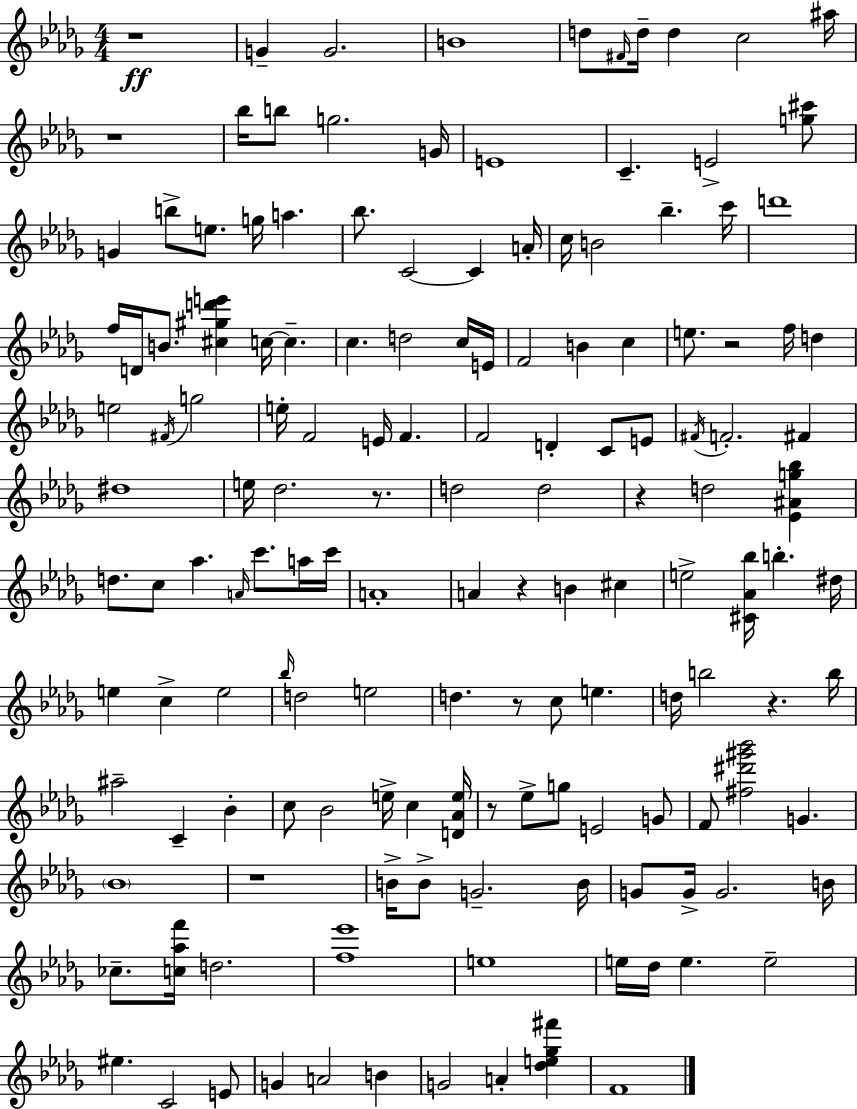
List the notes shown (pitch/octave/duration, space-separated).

R/w G4/q G4/h. B4/w D5/e {F#4/s} D5/s D5/q C5/h A#5/s R/w Bb5/s B5/e G5/h. G4/s E4/w C4/q. E4/h [G5,C#6]/e G4/q B5/e E5/e. G5/s A5/q. Bb5/e. C4/h C4/q A4/s C5/s B4/h Bb5/q. C6/s D6/w F5/s D4/s B4/e. [C#5,G#5,D6,E6]/q C5/s C5/q. C5/q. D5/h C5/s E4/s F4/h B4/q C5/q E5/e. R/h F5/s D5/q E5/h {F#4/s} G5/h E5/s F4/h E4/s F4/q. F4/h D4/q C4/e E4/e {F#4/s} F4/h. F#4/q D#5/w E5/s Db5/h. R/e. D5/h D5/h R/q D5/h [Eb4,A#4,G5,Bb5]/q D5/e. C5/e Ab5/q. {A4/s} C6/e. A5/s C6/s A4/w A4/q R/q B4/q C#5/q E5/h [C#4,Ab4,Bb5]/s B5/q. D#5/s E5/q C5/q E5/h {Bb5/s} D5/h E5/h D5/q. R/e C5/e E5/q. D5/s B5/h R/q. B5/s A#5/h C4/q Bb4/q C5/e Bb4/h E5/s C5/q [D4,Ab4,E5]/s R/e Eb5/e G5/e E4/h G4/e F4/e [F#5,D#6,G#6,Bb6]/h G4/q. Bb4/w R/w B4/s B4/e G4/h. B4/s G4/e G4/s G4/h. B4/s Cb5/e. [C5,Ab5,F6]/s D5/h. [F5,Eb6]/w E5/w E5/s Db5/s E5/q. E5/h E#5/q. C4/h E4/e G4/q A4/h B4/q G4/h A4/q [Db5,E5,Gb5,F#6]/q F4/w